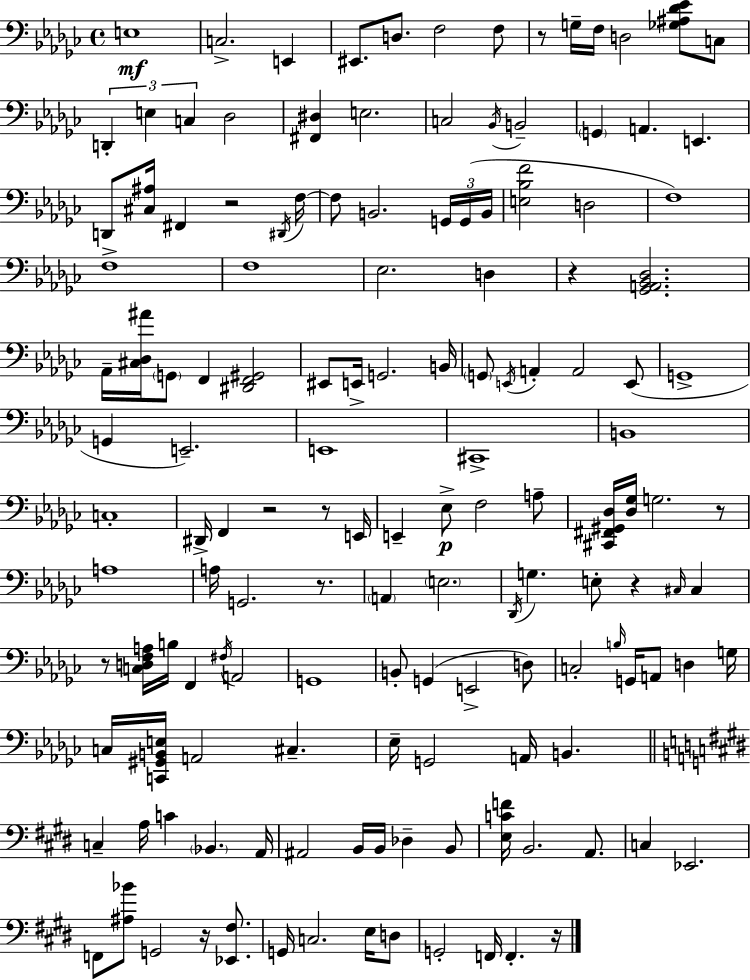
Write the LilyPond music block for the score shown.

{
  \clef bass
  \time 4/4
  \defaultTimeSignature
  \key ees \minor
  e1\mf | c2.-> e,4 | eis,8. d8. f2 f8 | r8 g16-- f16 d2 <ges ais des' ees'>8 c8 | \break \tuplet 3/2 { d,4-. e4 c4 } des2 | <fis, dis>4 e2. | c2 \acciaccatura { bes,16 } b,2-- | \parenthesize g,4 a,4. e,4. | \break d,8 <cis ais>16 fis,4 r2 \acciaccatura { dis,16 } f16~ | f8 b,2. \tuplet 3/2 { g,16 g,16( b,16 } | <e bes f'>2 d2 | f1) | \break f1-> | f1 | ees2. d4 | r4 <ges, a, bes, des>2. | \break aes,16-- <cis des ais'>16 \parenthesize g,8 f,4 <dis, f, gis,>2 | eis,8 e,16-> g,2. b,16 | \parenthesize g,8 \acciaccatura { e,16 } a,4-. a,2 e,8( | g,1-> | \break g,4 e,2.--) | e,1 | cis,1-> | b,1 | \break c1-. | dis,16-> f,4 r2 r8 e,16 | e,4-- ees8->\p f2 a8-- | <cis, fis, gis, des>16 <des ges>16 g2. r8 | \break a1 | a16 g,2. r8. | \parenthesize a,4 \parenthesize e2. | \acciaccatura { des,16 } g4. e8-. r4 \grace { cis16 } cis4 | \break r8 <c d f a>16 b16 f,4 \acciaccatura { fis16 } a,2 | g,1 | b,8-. g,4( e,2-> d8) | c2-. \grace { b16 } g,16 a,8 d4 g16 | \break c16 <c, gis, b, e>16 a,2 cis4.-- | ees16-- g,2 a,16 b,4. | \bar "||" \break \key e \major c4-- a16 c'4 \parenthesize bes,4. a,16 | ais,2 b,16 b,16 des4-- b,8 | <e c' f'>16 b,2. a,8. | c4 ees,2. | \break f,8 <ais bes'>8 g,2 r16 <ees, fis>8. | g,16 c2. e16 d8 | g,2-. f,16 f,4.-. r16 | \bar "|."
}